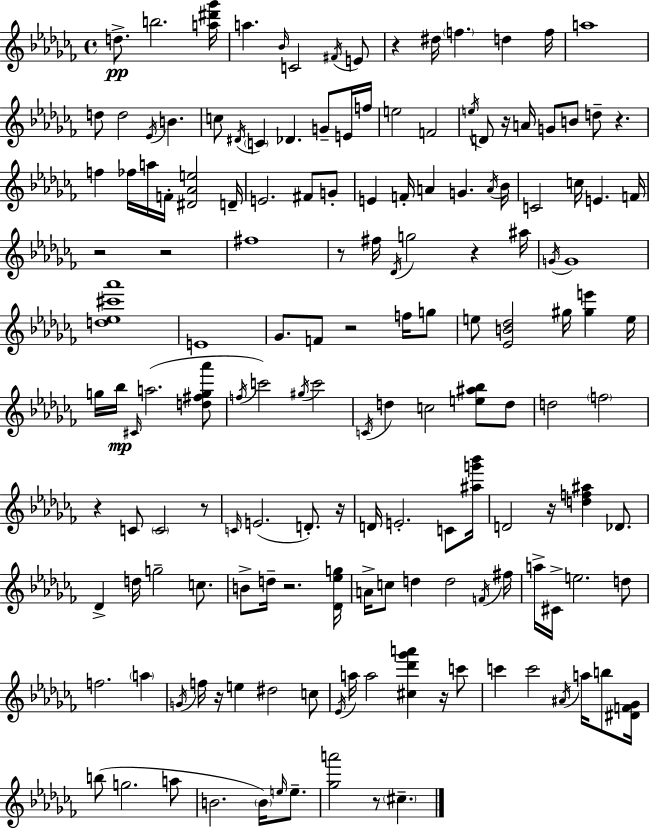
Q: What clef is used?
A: treble